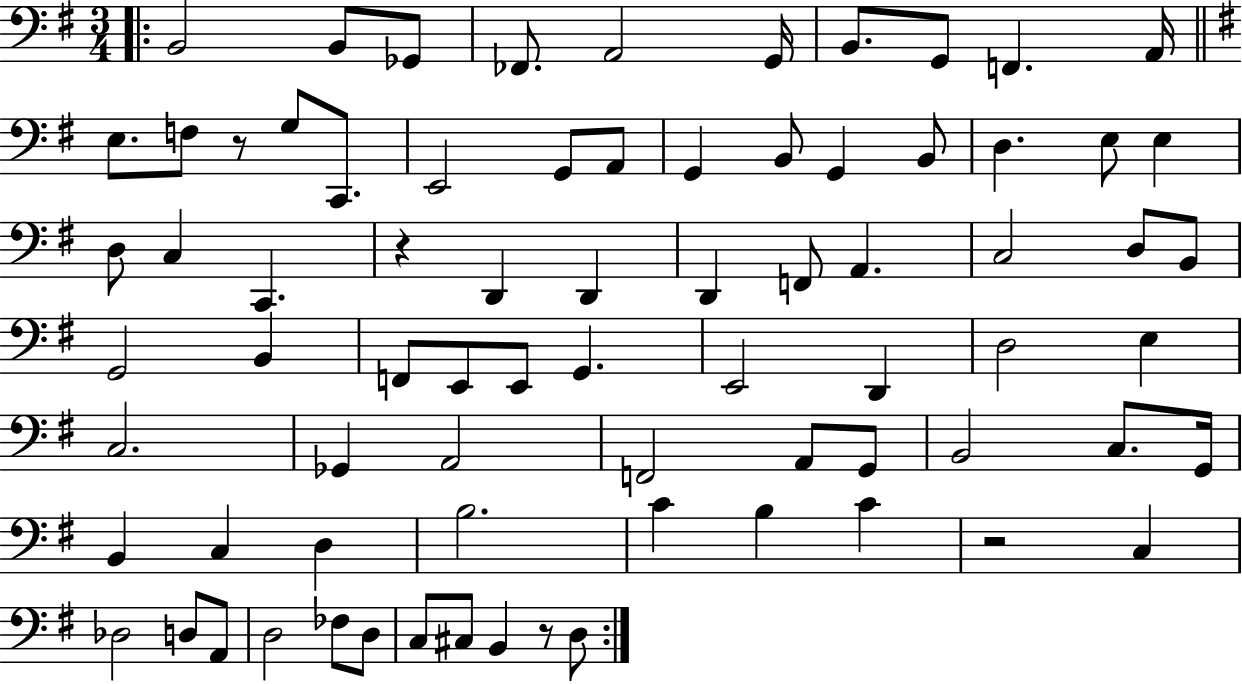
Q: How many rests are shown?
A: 4